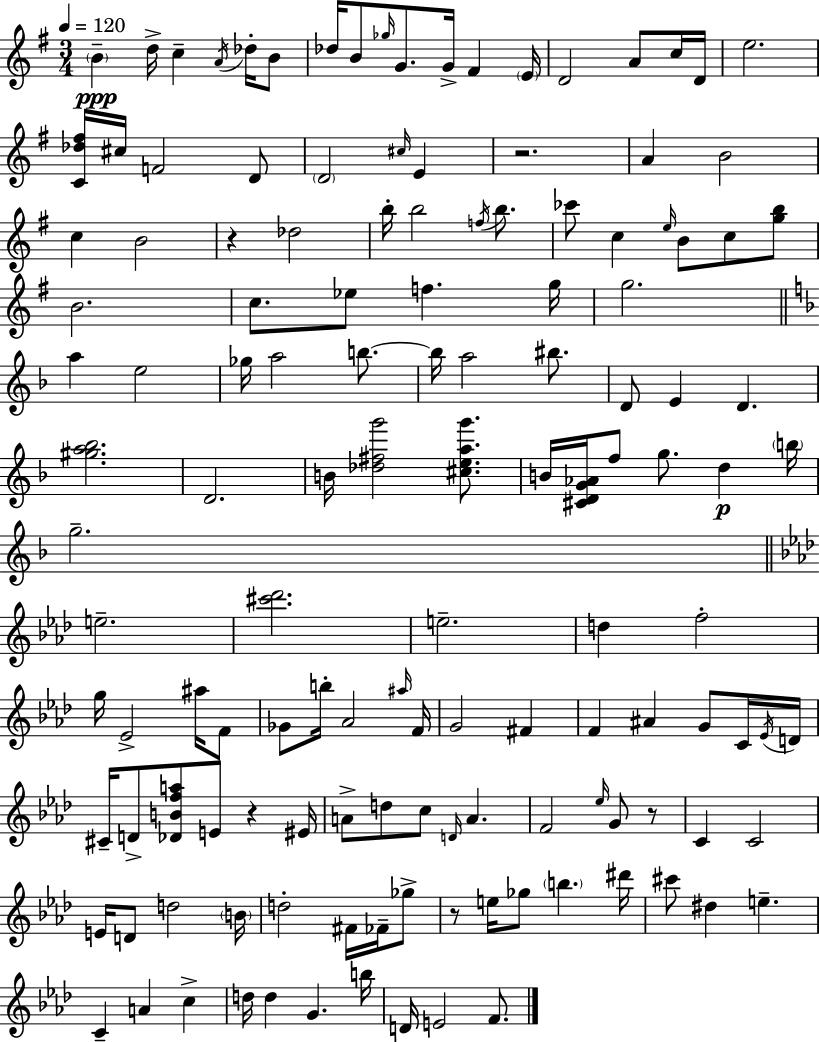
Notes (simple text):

B4/q D5/s C5/q {A4/s} Db5/s B4/e Db5/s B4/e {Gb5/s} G4/e. G4/s F#4/q E4/s D4/h A4/e C5/s D4/s E5/h. [C4,Db5,F#5]/s C#5/s F4/h D4/e D4/h {C#5/s} E4/q R/h. A4/q B4/h C5/q B4/h R/q Db5/h B5/s B5/h {F5/s} B5/e. Cb6/e C5/q {E5/s} B4/e C5/e [G5,B5]/e B4/h. C5/e. Eb5/e F5/q. G5/s G5/h. A5/q E5/h Gb5/s A5/h B5/e. B5/s A5/h B#5/e. D4/e E4/q D4/q. [G#5,A5,Bb5]/h. D4/h. B4/s [Db5,F#5,G6]/h [C#5,E5,A5,G6]/e. B4/s [C#4,D4,G4,Ab4]/s F5/e G5/e. D5/q B5/s G5/h. E5/h. [C#6,Db6]/h. E5/h. D5/q F5/h G5/s Eb4/h A#5/s F4/e Gb4/e B5/s Ab4/h {A#5/s} F4/s G4/h F#4/q F4/q A#4/q G4/e C4/s {Eb4/s} D4/s C#4/s D4/e [Db4,B4,F5,A5]/e E4/e R/q E#4/s A4/e D5/e C5/e {D4/s} A4/q. F4/h {Eb5/s} G4/e R/e C4/q C4/h E4/s D4/e D5/h B4/s D5/h F#4/s Fb4/s Gb5/e R/e E5/s Gb5/e B5/q. D#6/s C#6/e D#5/q E5/q. C4/q A4/q C5/q D5/s D5/q G4/q. B5/s D4/s E4/h F4/e.